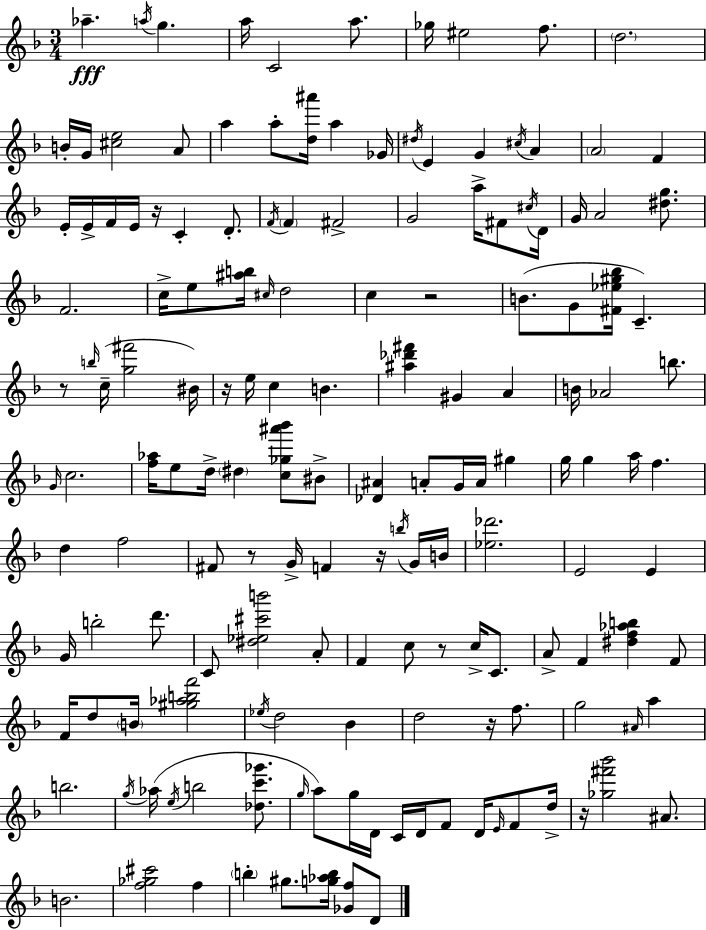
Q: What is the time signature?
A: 3/4